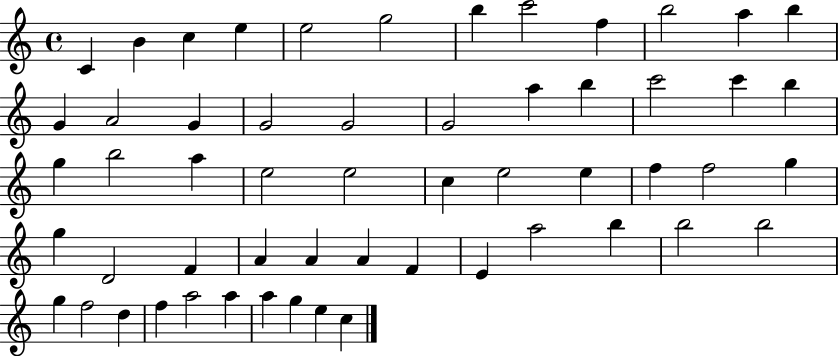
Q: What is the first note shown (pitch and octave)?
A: C4